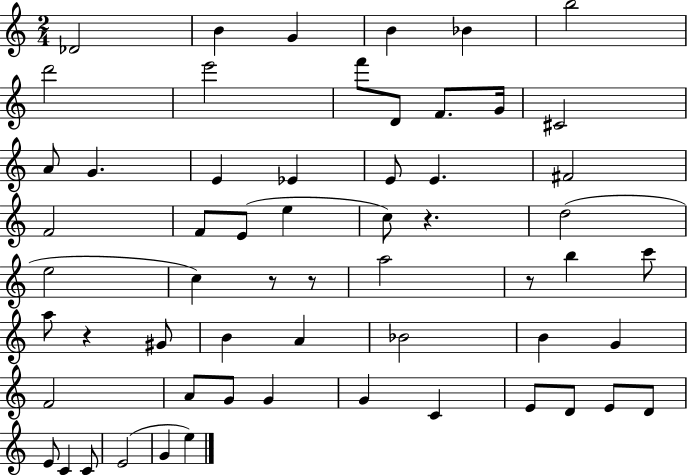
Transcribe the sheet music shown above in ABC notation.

X:1
T:
M:2/4
L:1/8
K:C
_D4 | B2 G2 | B2 _B2 | b4 |
d'4 | e'4 | f' D F3/2 G/2 | ^C4 |
A G3 | E2 _E2 | E E3 | ^F4 |
F4 | F (E e2 | c) z3 | (d4 |
e4 | c2) z z | a4 | z b2 c' |
a z2 ^G | B2 A2 | _B4 | B2 G2 |
F4 | A G G2 | G2 C2 | E D E D |
E C2 C | (E4 | G2 e2) |]